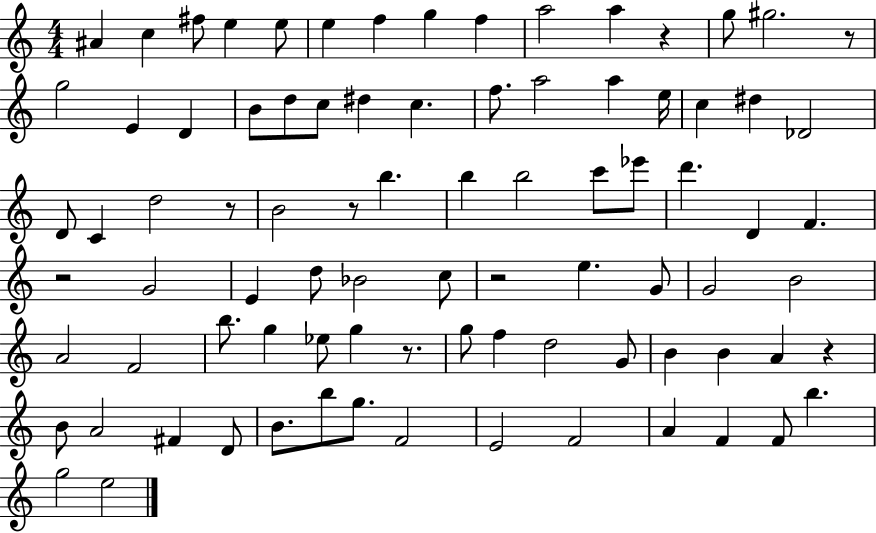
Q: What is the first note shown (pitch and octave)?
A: A#4